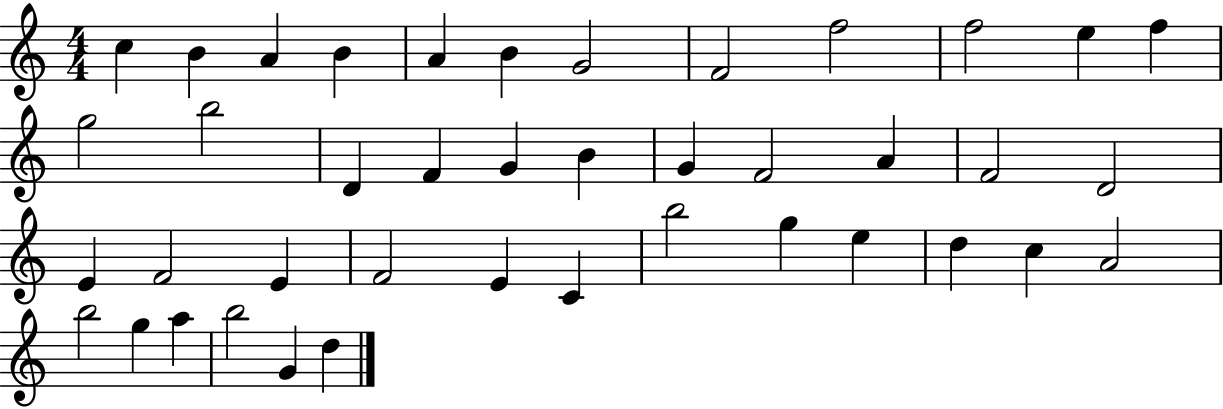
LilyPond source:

{
  \clef treble
  \numericTimeSignature
  \time 4/4
  \key c \major
  c''4 b'4 a'4 b'4 | a'4 b'4 g'2 | f'2 f''2 | f''2 e''4 f''4 | \break g''2 b''2 | d'4 f'4 g'4 b'4 | g'4 f'2 a'4 | f'2 d'2 | \break e'4 f'2 e'4 | f'2 e'4 c'4 | b''2 g''4 e''4 | d''4 c''4 a'2 | \break b''2 g''4 a''4 | b''2 g'4 d''4 | \bar "|."
}